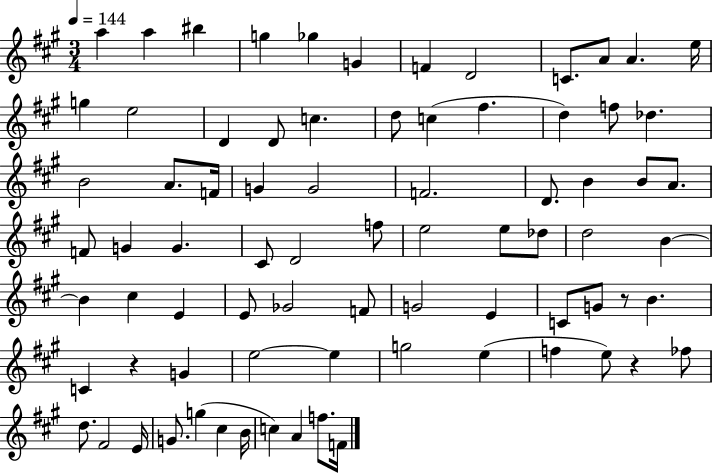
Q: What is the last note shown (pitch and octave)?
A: F4